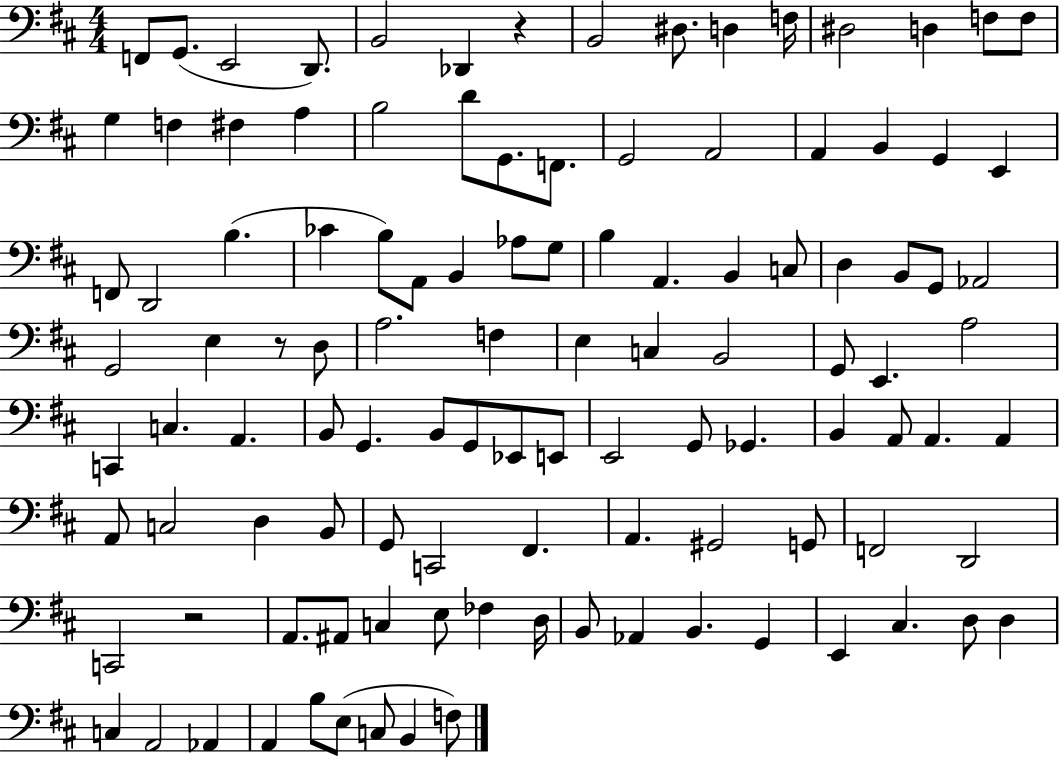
{
  \clef bass
  \numericTimeSignature
  \time 4/4
  \key d \major
  f,8 g,8.( e,2 d,8.) | b,2 des,4 r4 | b,2 dis8. d4 f16 | dis2 d4 f8 f8 | \break g4 f4 fis4 a4 | b2 d'8 g,8. f,8. | g,2 a,2 | a,4 b,4 g,4 e,4 | \break f,8 d,2 b4.( | ces'4 b8) a,8 b,4 aes8 g8 | b4 a,4. b,4 c8 | d4 b,8 g,8 aes,2 | \break g,2 e4 r8 d8 | a2. f4 | e4 c4 b,2 | g,8 e,4. a2 | \break c,4 c4. a,4. | b,8 g,4. b,8 g,8 ees,8 e,8 | e,2 g,8 ges,4. | b,4 a,8 a,4. a,4 | \break a,8 c2 d4 b,8 | g,8 c,2 fis,4. | a,4. gis,2 g,8 | f,2 d,2 | \break c,2 r2 | a,8. ais,8 c4 e8 fes4 d16 | b,8 aes,4 b,4. g,4 | e,4 cis4. d8 d4 | \break c4 a,2 aes,4 | a,4 b8 e8( c8 b,4 f8) | \bar "|."
}